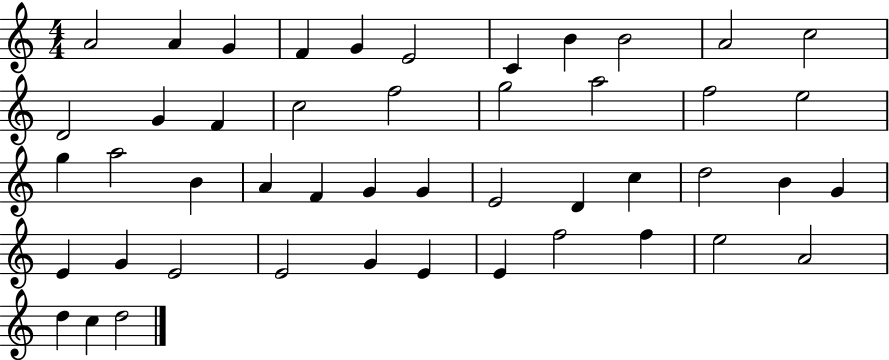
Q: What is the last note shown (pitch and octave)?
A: D5